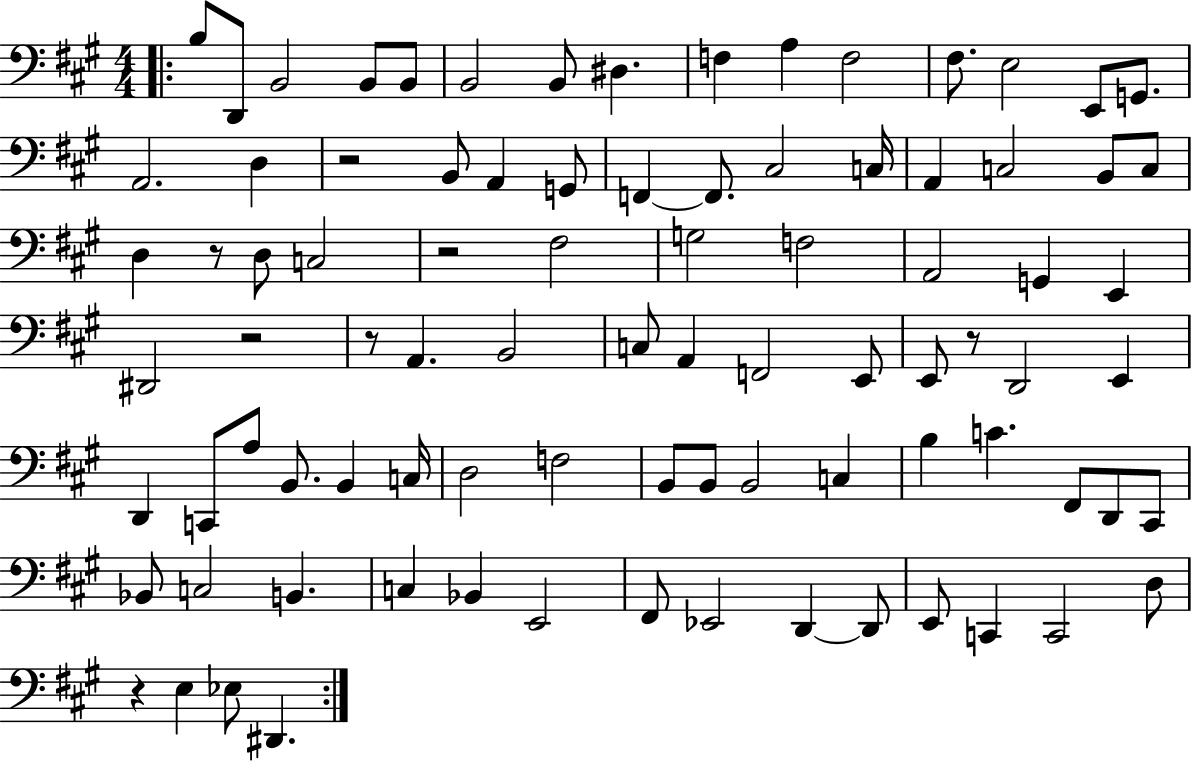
B3/e D2/e B2/h B2/e B2/e B2/h B2/e D#3/q. F3/q A3/q F3/h F#3/e. E3/h E2/e G2/e. A2/h. D3/q R/h B2/e A2/q G2/e F2/q F2/e. C#3/h C3/s A2/q C3/h B2/e C3/e D3/q R/e D3/e C3/h R/h F#3/h G3/h F3/h A2/h G2/q E2/q D#2/h R/h R/e A2/q. B2/h C3/e A2/q F2/h E2/e E2/e R/e D2/h E2/q D2/q C2/e A3/e B2/e. B2/q C3/s D3/h F3/h B2/e B2/e B2/h C3/q B3/q C4/q. F#2/e D2/e C#2/e Bb2/e C3/h B2/q. C3/q Bb2/q E2/h F#2/e Eb2/h D2/q D2/e E2/e C2/q C2/h D3/e R/q E3/q Eb3/e D#2/q.